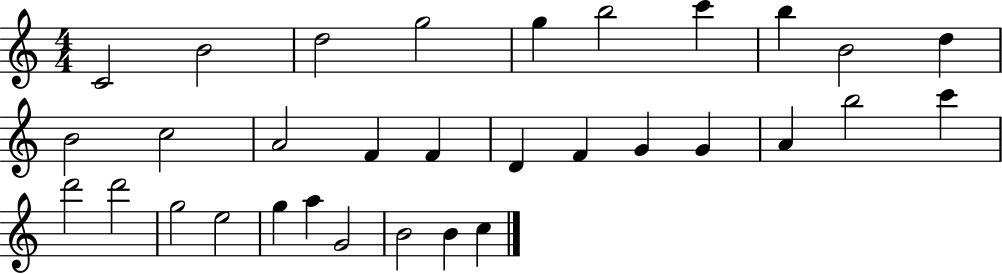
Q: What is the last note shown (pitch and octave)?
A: C5